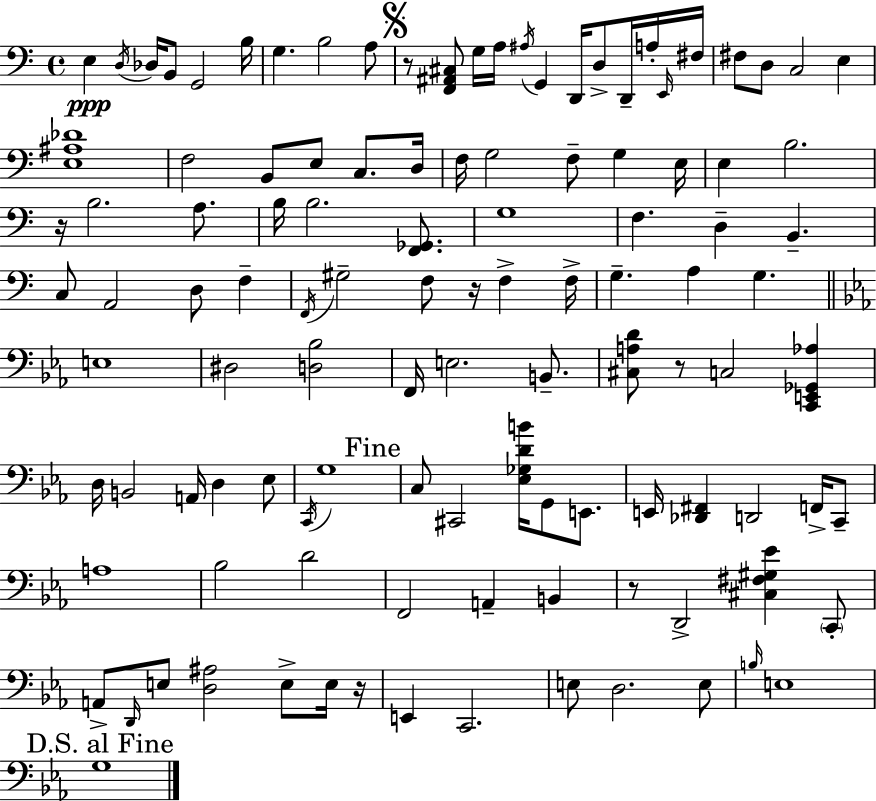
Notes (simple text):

E3/q {D3/s} Db3/s B2/e G2/h B3/s G3/q. B3/h A3/e R/e [F2,A#2,C#3]/e G3/s A3/s {A#3/s} G2/q D2/s D3/e D2/s A3/s {E2/s} F#3/s F#3/e D3/e C3/h E3/q [E3,A#3,Db4]/w F3/h B2/e E3/e C3/e. D3/s F3/s G3/h F3/e G3/q E3/s E3/q B3/h. R/s B3/h. A3/e. B3/s B3/h. [F2,Gb2]/e. G3/w F3/q. D3/q B2/q. C3/e A2/h D3/e F3/q {F2/s} G#3/h F3/e R/s F3/q F3/s G3/q. A3/q G3/q. E3/w D#3/h [D3,Bb3]/h F2/s E3/h. B2/e. [C#3,A3,D4]/e R/e C3/h [C2,E2,Gb2,Ab3]/q D3/s B2/h A2/s D3/q Eb3/e {C2/s} G3/w C3/e C#2/h [Eb3,Gb3,D4,B4]/s G2/e E2/e. E2/s [Db2,F#2]/q D2/h F2/s C2/e A3/w Bb3/h D4/h F2/h A2/q B2/q R/e D2/h [C#3,F#3,G#3,Eb4]/q C2/e A2/e {D2/s} E3/e [D3,A#3]/h E3/e E3/s R/s E2/q C2/h. E3/e D3/h. E3/e {B3/s} E3/w G3/w